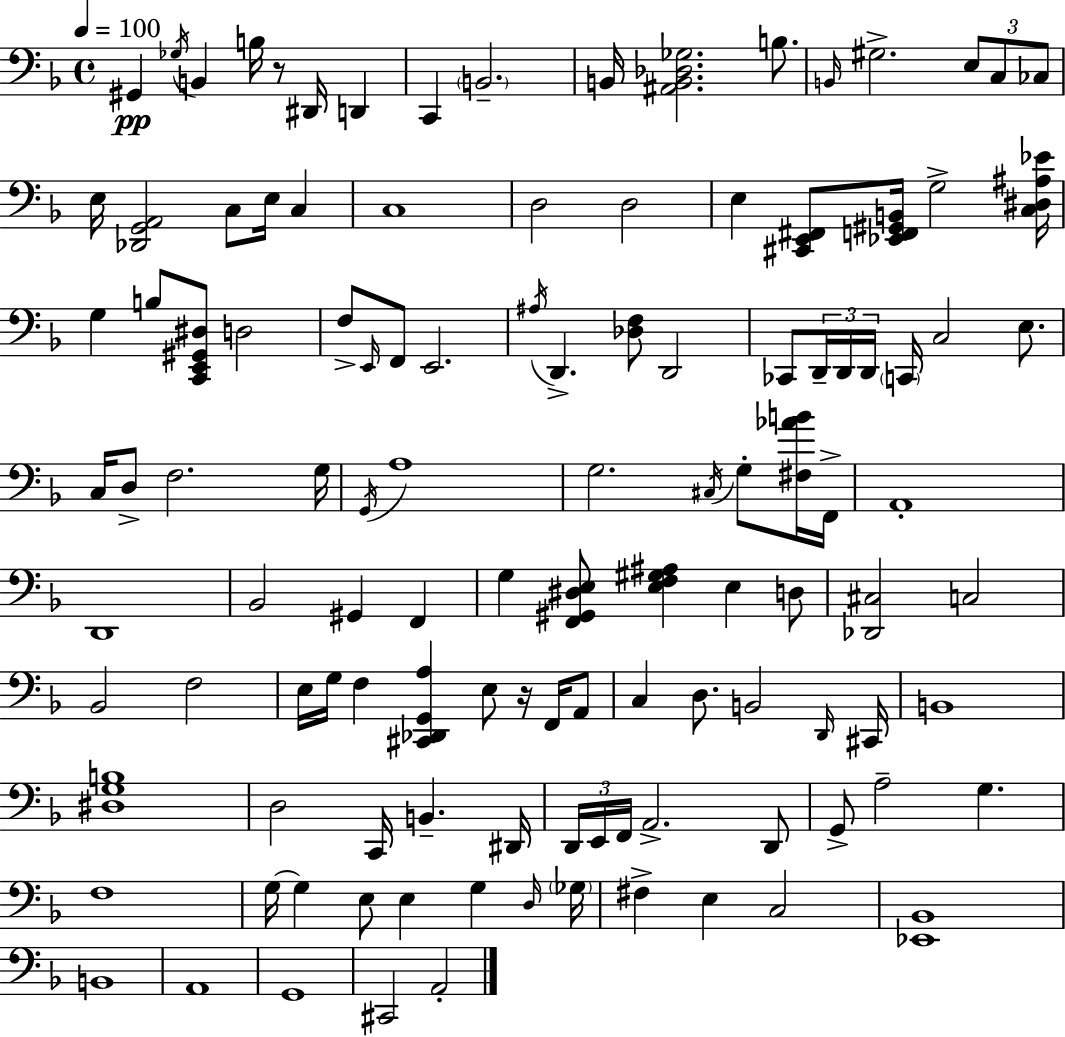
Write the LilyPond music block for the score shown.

{
  \clef bass
  \time 4/4
  \defaultTimeSignature
  \key d \minor
  \tempo 4 = 100
  gis,4\pp \acciaccatura { ges16 } b,4 b16 r8 dis,16 d,4 | c,4 \parenthesize b,2.-- | b,16 <ais, b, des ges>2. b8. | \grace { b,16 } gis2.-> \tuplet 3/2 { e8 c8 ces8 } | \break e16 <des, g, a,>2 c8 e16 c4 | c1 | d2 d2 | e4 <cis, e, fis,>8 <ees, f, gis, b,>16 g2-> <c dis ais ees'>16 | \break g4 b8 <c, e, gis, dis>8 d2 | f8-> \grace { e,16 } f,8 e,2. | \acciaccatura { ais16 } d,4.-> <des f>8 d,2 | ces,8 \tuplet 3/2 { d,16-- d,16 d,16 } \parenthesize c,16 c2 e8. | \break c16 d8-> f2. g16 | \acciaccatura { g,16 } a1 | g2. \acciaccatura { cis16 } g8-. <fis aes' b'>16 f,16-> | a,1-. | \break d,1 | bes,2 gis,4 f,4 | g4 <f, gis, dis e>8 <e f gis ais>4 e4 d8 | <des, cis>2 c2 | \break bes,2 f2 | e16 g16 f4 <cis, des, g, a>4 e8 r16 f,16 a,8 | c4 d8. b,2 \grace { d,16 } cis,16 | b,1 | \break <dis g b>1 | d2 c,16 b,4.-- dis,16 | \tuplet 3/2 { d,16 e,16 f,16 } a,2.-> d,8 | g,8-> a2-- g4. | \break f1 | g16~ g4 e8 e4 g4 \grace { d16 } \parenthesize ges16 | fis4-> e4 c2 | <ees, bes,>1 | \break b,1 | a,1 | g,1 | cis,2 a,2-. | \break \bar "|."
}